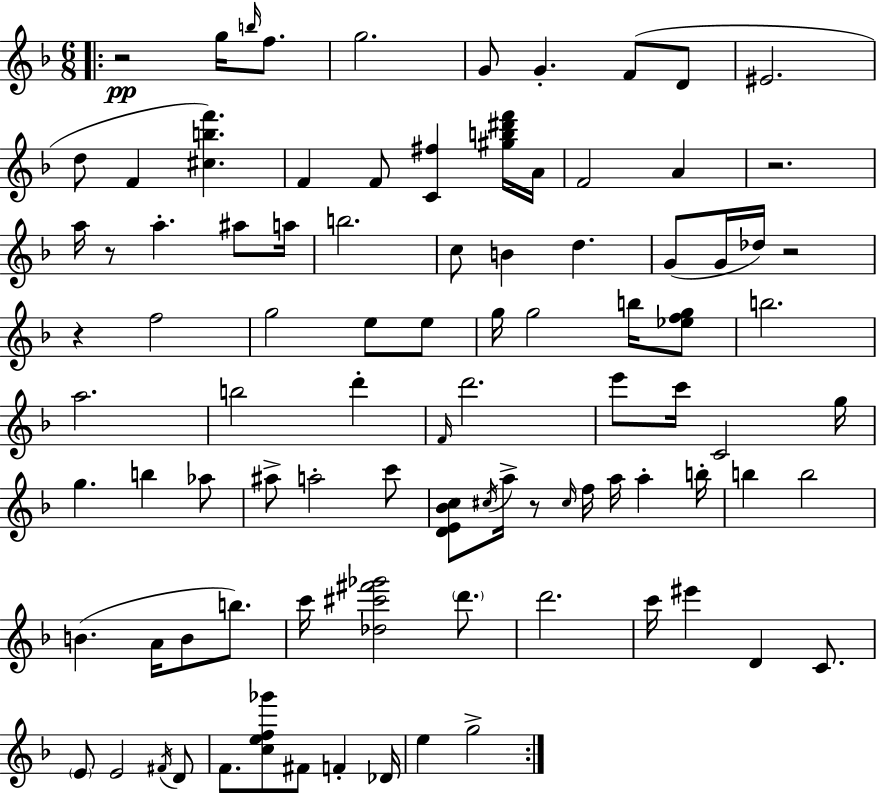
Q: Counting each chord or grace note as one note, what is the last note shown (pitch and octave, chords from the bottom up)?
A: G5